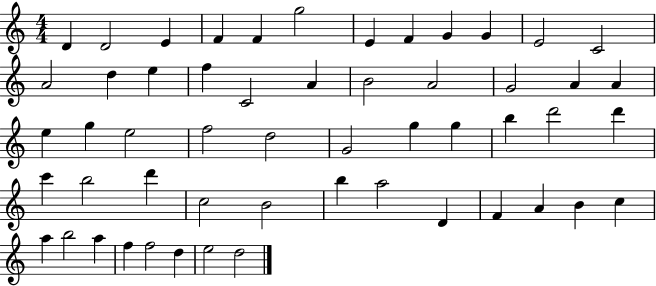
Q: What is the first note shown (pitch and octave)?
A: D4